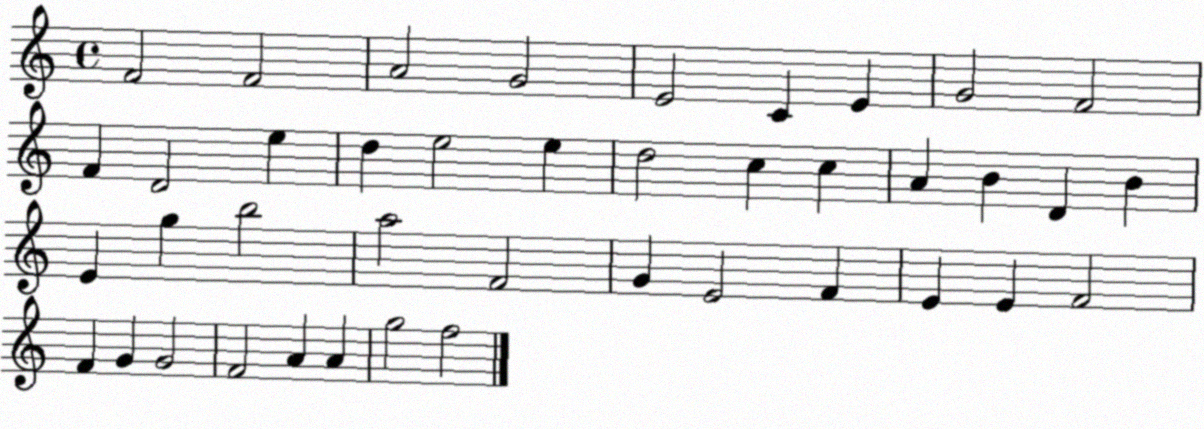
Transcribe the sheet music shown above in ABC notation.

X:1
T:
M:C
L:1/8
K:C
F4 F4 | A4 G4 | E4 C2 E2 | G4 F4 |
F2 D4 e2 | d2 e4 e2 | d4 c2 c2 | A2 B2 D2 B2 |
E2 g2 b4 | a4 F4 | G2 E4 F2 | E2 E2 F4 |
F2 G2 G4 | F4 A2 A2 | g4 f4 |]